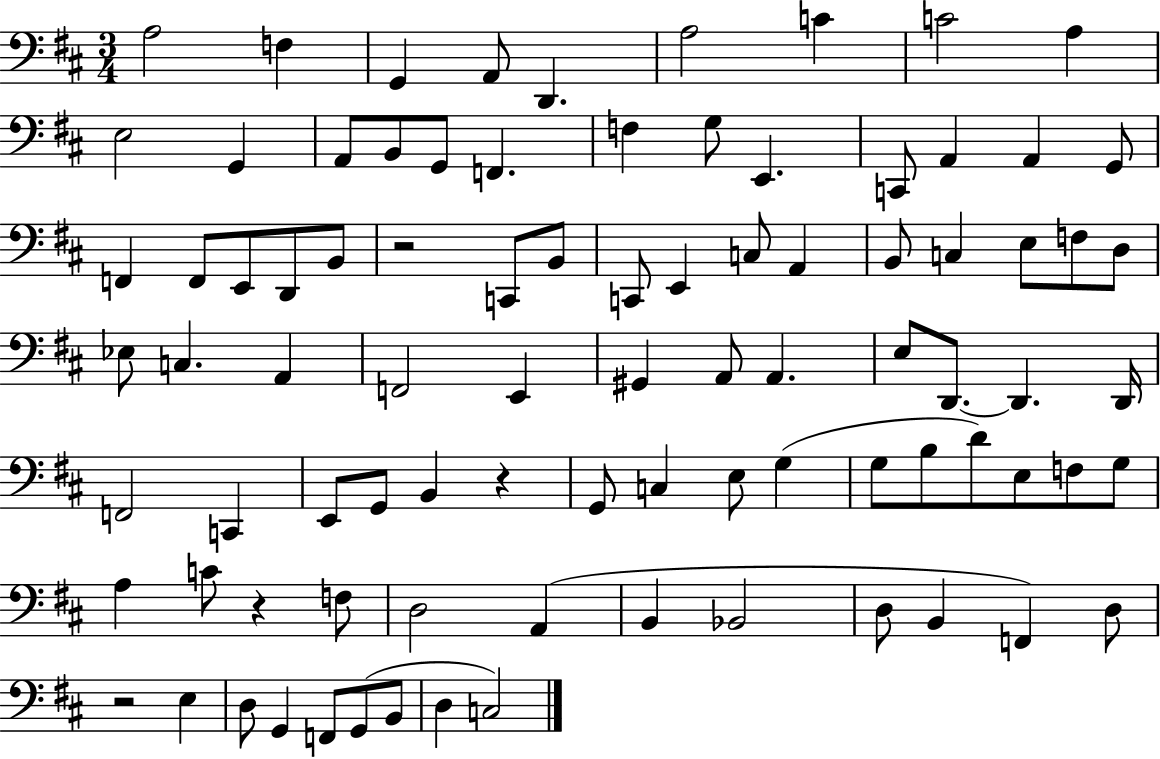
X:1
T:
M:3/4
L:1/8
K:D clef=bass
A,4 =F,2 | G,,2 A,, D,,3 | A,4 =C2 | =C4 A,2 |
E,4 G,,2 | A,, B,, G,, =F,,3 | =F,2 G, E,,3 | =C,, A,,2 A,,2 G,, |
=F,,2 =F,, E,, D,, B,, | z4 =C,, B,, | =C,, E,,2 =C, A,,2 | B,, =C,2 E, =F, D, |
_E, =C,3 A,,2 | =F,,4 E,,2 | ^G,,2 A,, A,,3 | E, D,,3/2- D,,3 D,,/2 |
=F,,4 =C,,2 | E,, G,, B,,2 z2 | G,, =C,2 E, (G,2 | G, B, D) E, =F, G, |
A,2 =C z2 =F, | D,4 (A,,2 | B,,2 _B,,4 | D, B,,2 =F,,2) D, |
z4 E,2 | D, G,,2 =F,, (G,, B,, | D,2 =C,4) |]